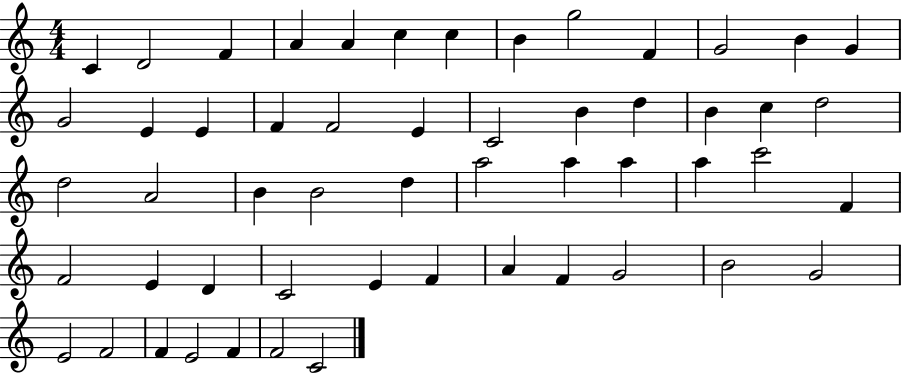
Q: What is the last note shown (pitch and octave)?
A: C4